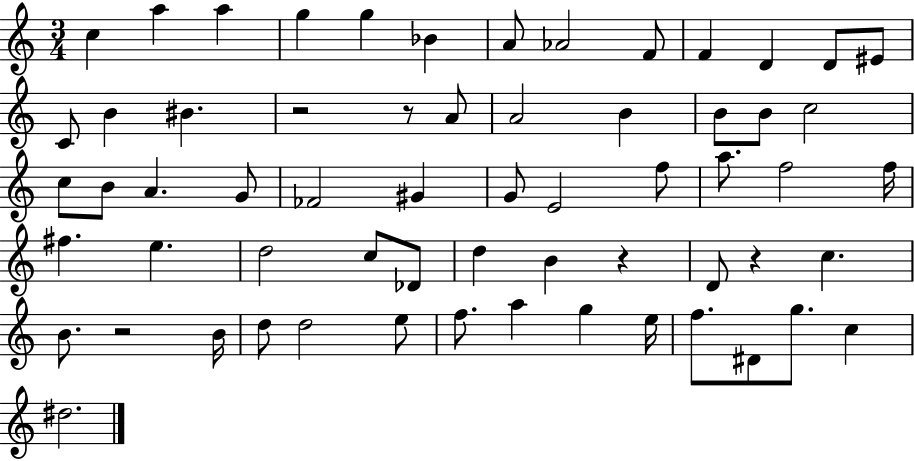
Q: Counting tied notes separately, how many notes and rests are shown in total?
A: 62